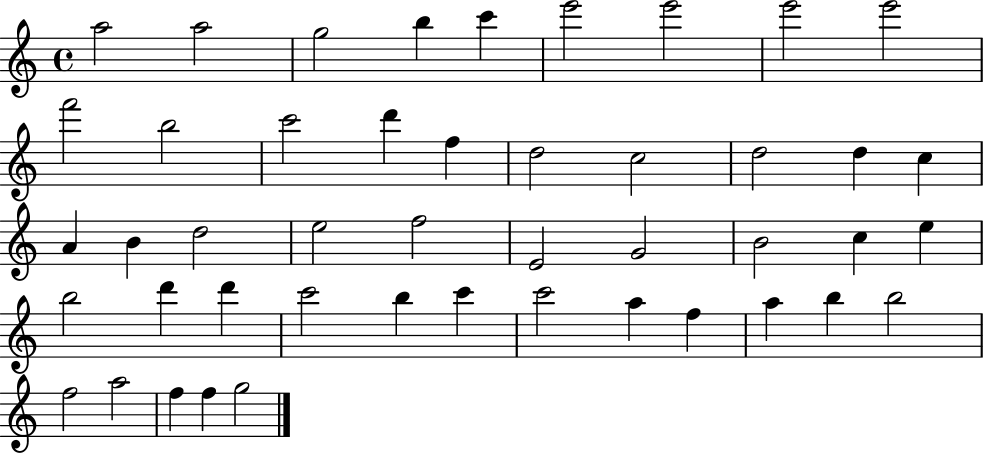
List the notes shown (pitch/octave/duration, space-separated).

A5/h A5/h G5/h B5/q C6/q E6/h E6/h E6/h E6/h F6/h B5/h C6/h D6/q F5/q D5/h C5/h D5/h D5/q C5/q A4/q B4/q D5/h E5/h F5/h E4/h G4/h B4/h C5/q E5/q B5/h D6/q D6/q C6/h B5/q C6/q C6/h A5/q F5/q A5/q B5/q B5/h F5/h A5/h F5/q F5/q G5/h